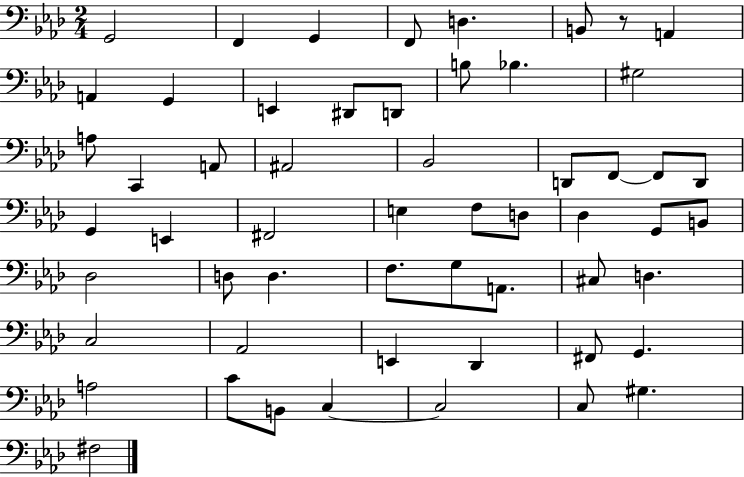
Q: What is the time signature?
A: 2/4